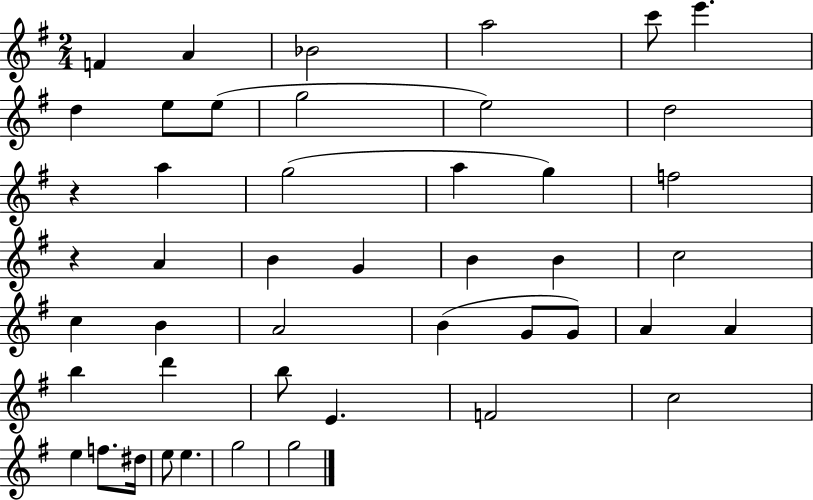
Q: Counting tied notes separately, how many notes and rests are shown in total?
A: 46